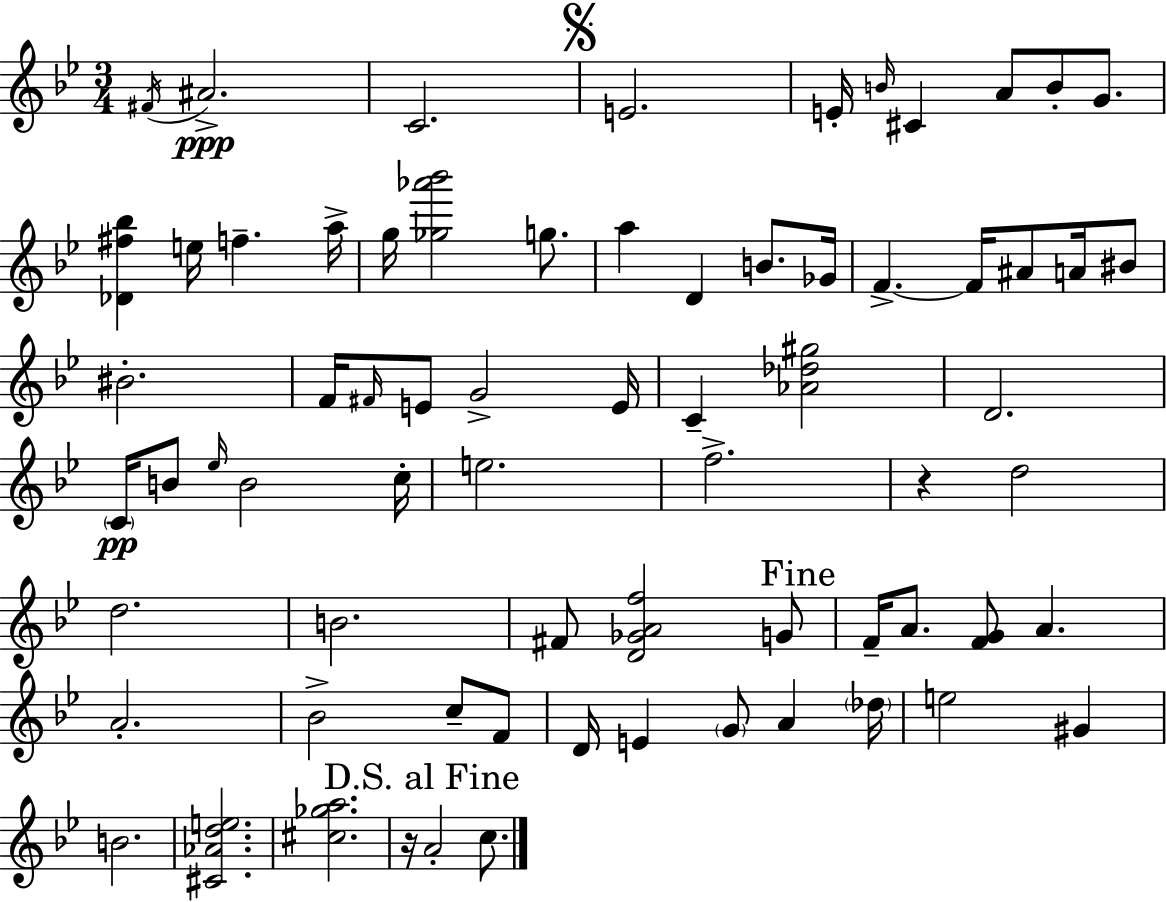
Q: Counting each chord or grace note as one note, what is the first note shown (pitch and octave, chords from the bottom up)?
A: F#4